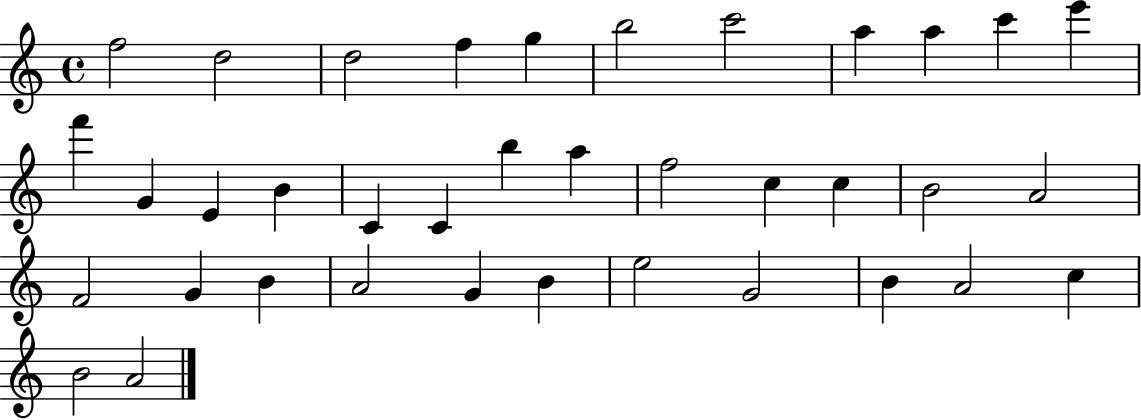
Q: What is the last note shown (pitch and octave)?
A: A4